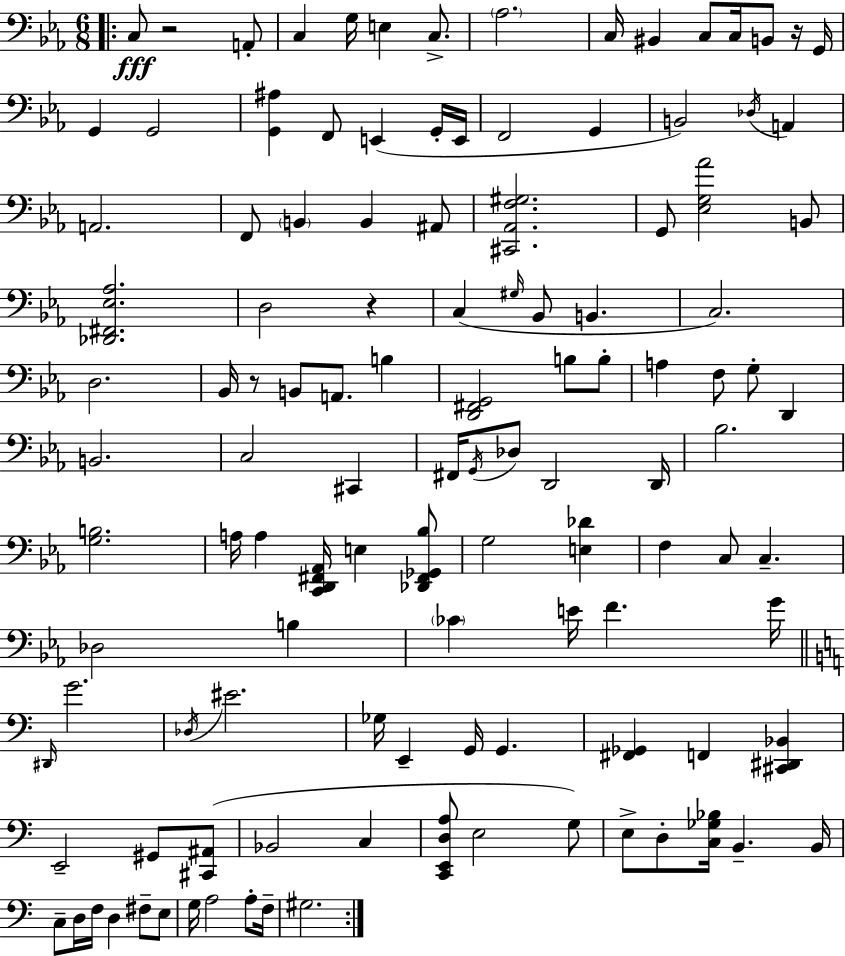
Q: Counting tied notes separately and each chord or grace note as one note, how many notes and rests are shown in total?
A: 118